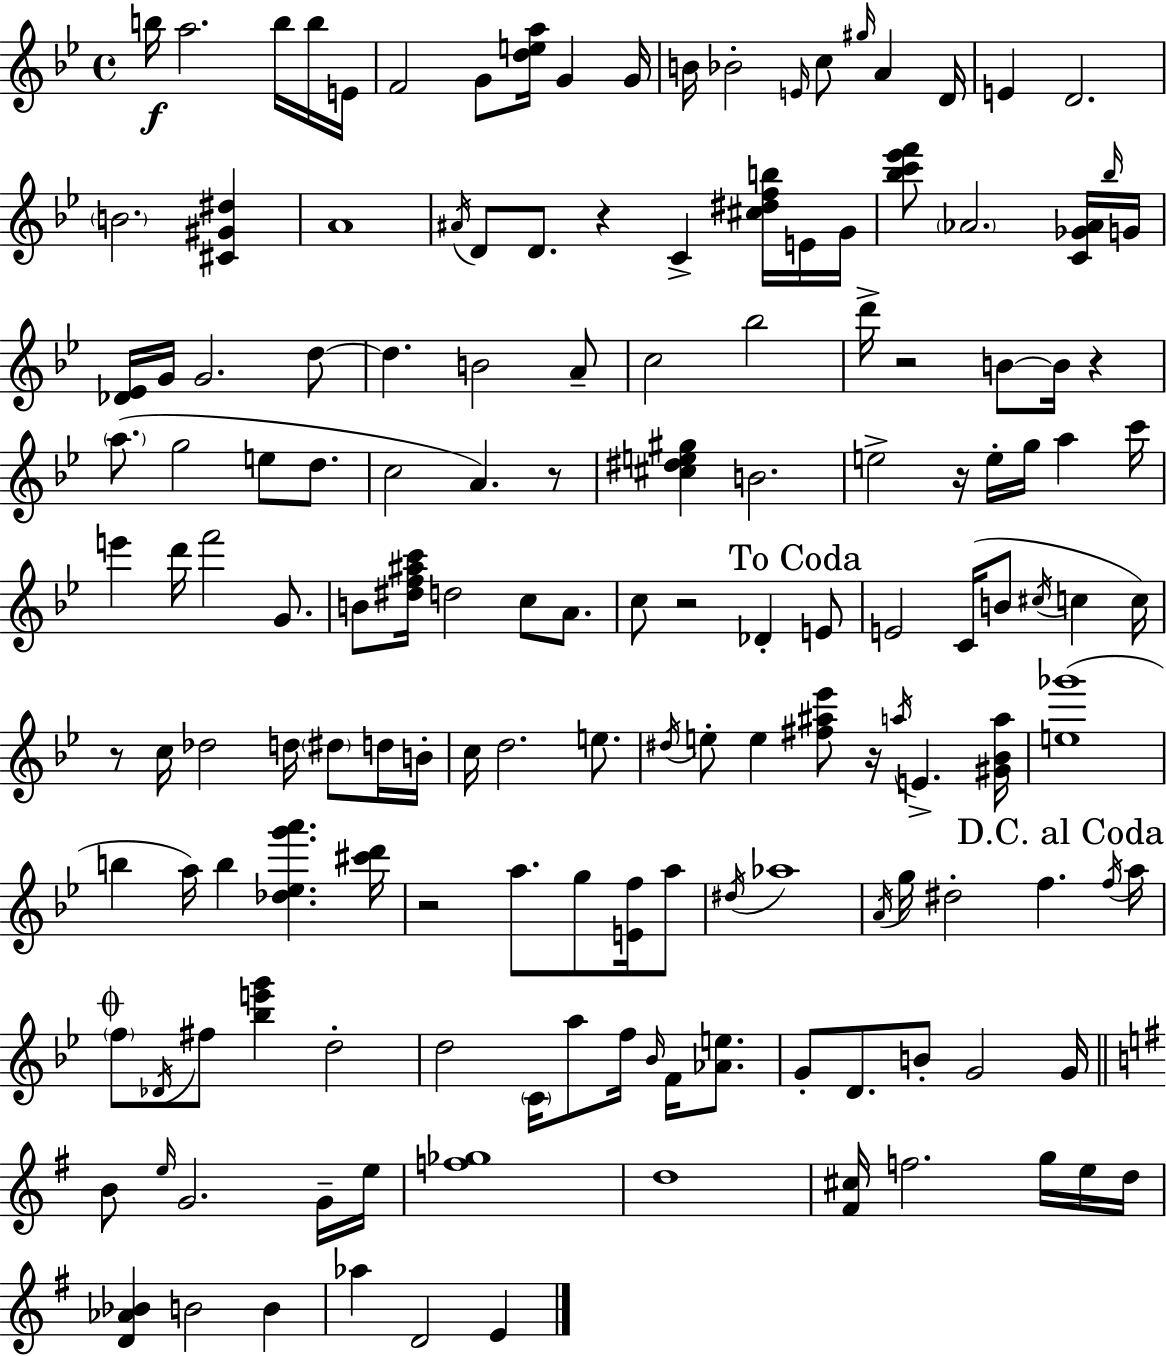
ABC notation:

X:1
T:
M:C
L:1/8
K:Gm
!f!=b/2 a6 =b/2 =b/2 =E/2 | F4 G [d=ea]/2 G2 G/2 | =B/2 ._B4 {=E/2} c {^g/2} A2 D/2 | =E2 D6 |
=B6 [^C^G^d]2 | A8 | {/^A/2} D D3/2 z2 !accent!C2 [^c^df=b]/2 =E/2 G/2 | [bc'e'f'] _A6 [C_G_A]/2 {b/2} =G/2 |
[_DE]/2 G/2 G6 =d- | d3 =B4 !tenuto!A | c4 b4 | !accent!d'/2 z4 =B- =B/2 z2 |
(a3/2 g4 =e d3/2 | c4 A3) z | [^c^d=e^g]2 =B6 | !accent!=e4 z/2 .=e/2 g/2 a2 c'/2 |
=e'2 d'/2 f'4 G3/2 | =B [^df^ac']/2 =d4 c =A3/2 | c z4 ._D2 =E "^To Coda"| =E4 (C/2 =B {/^c/2} =c2 =c/2) |
z c/2 _d4 =d/2 ^d =d/2 .=B/2 | c/2 d6 =e3/2 | {/^d/2} .=e =e2 [^f^a_e'] z/2 {/=a/2} !accent!=E3 [^GB=a]/2 | ([=e_g']8 |
=b2 a/2) =b2 [_deg'a']3 [^c'=d']/2 | z4 a3/2 g [=Ef]/2 a | {/^d/2} _a8 | {/A/2} g/2 .^d4 f3 {/f/2} a/2 "^D.C. al Coda"|
!coda!f {/_D/2} ^f [b=e'g']2 .=d4 | d4 C/2 a f/2 {B/2} F/2 [_A=e]3/2 | .G D3/2 .=B G4 G/2 ||
K:Em
B {e/2} G6 !tenuto!G/2 e/2 | [=f_g]8 | d8 | [F^c]/2 =f6 g/2 e/2 d/2 |
[D_A_B]2 =B4 =B2 | _a2 D4 E2 |]